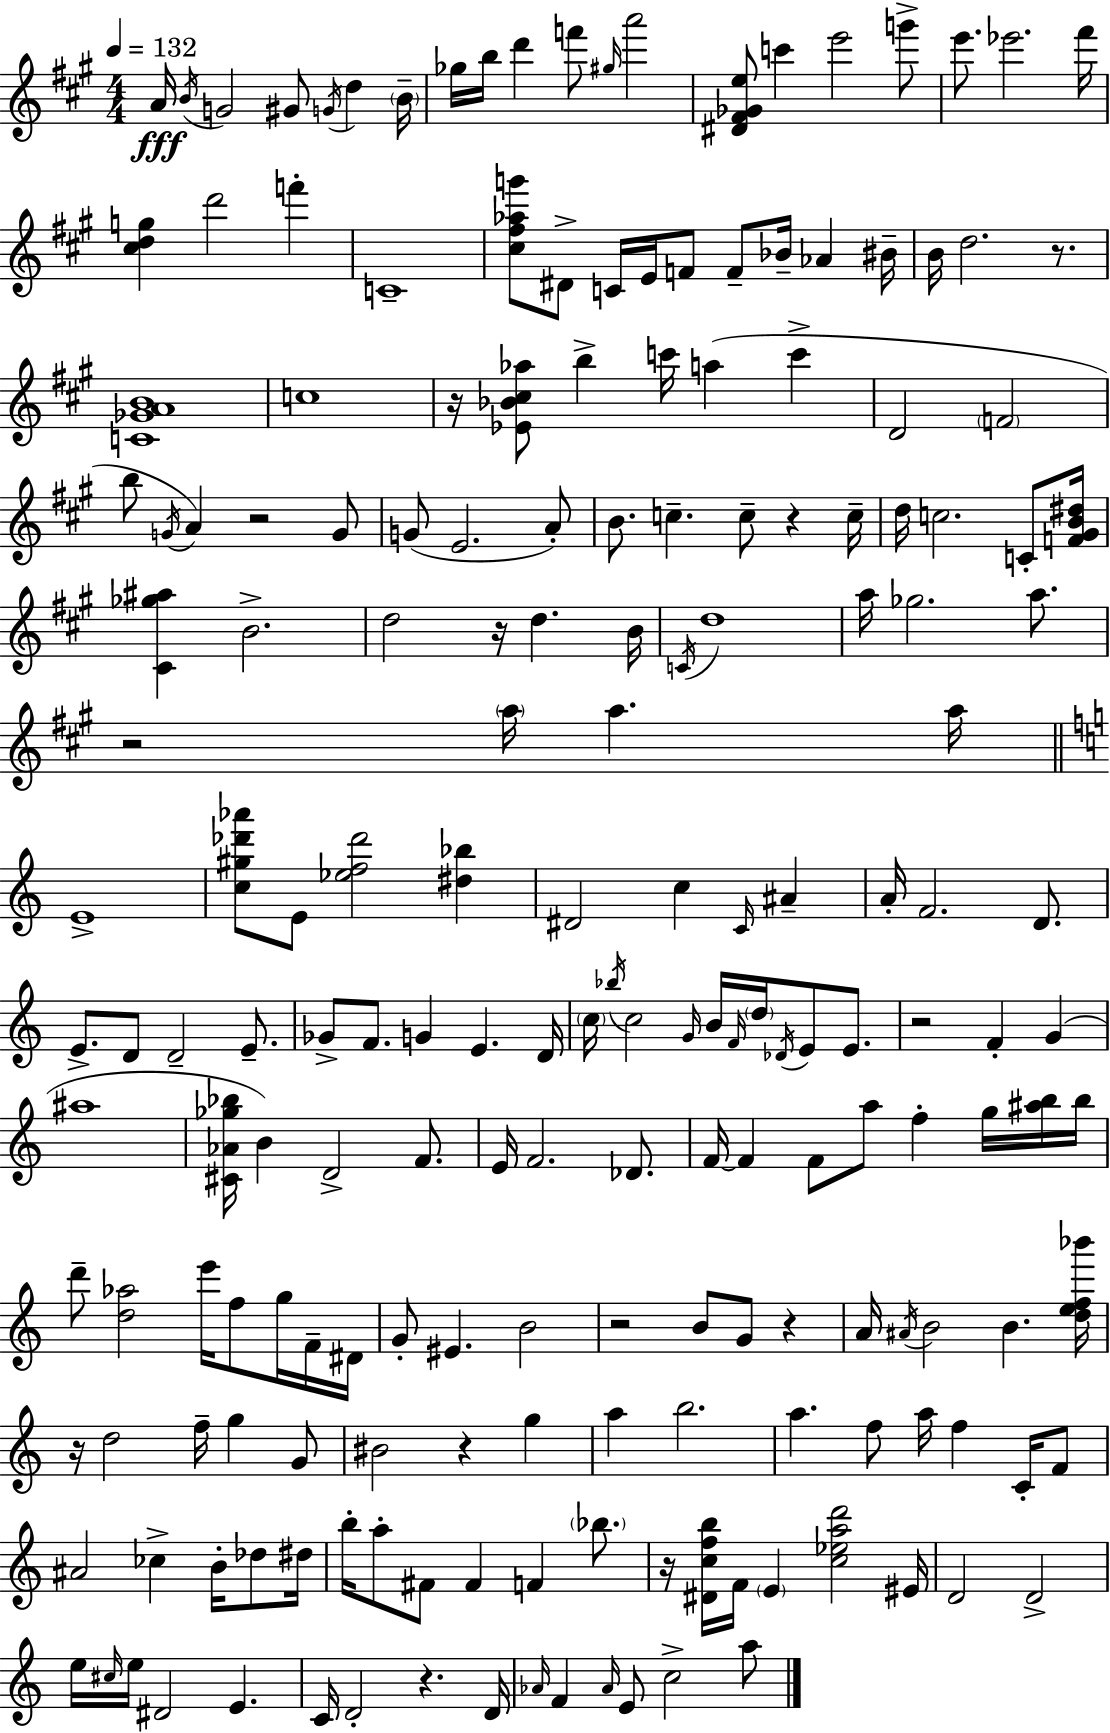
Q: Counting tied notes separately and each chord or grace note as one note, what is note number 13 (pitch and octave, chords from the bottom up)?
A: A6